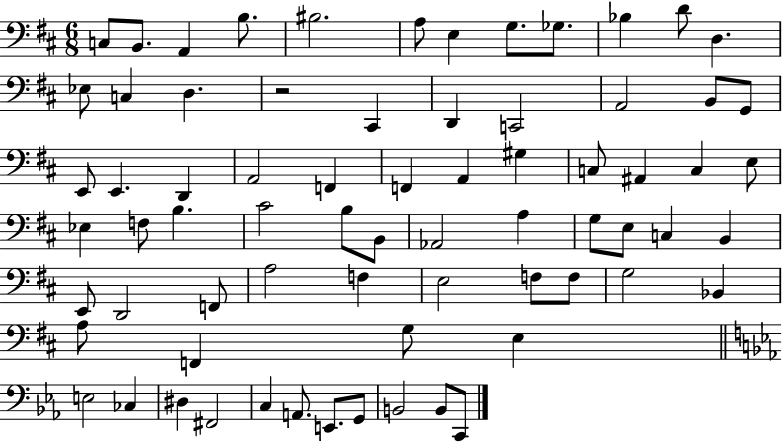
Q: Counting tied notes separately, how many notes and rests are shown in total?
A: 71